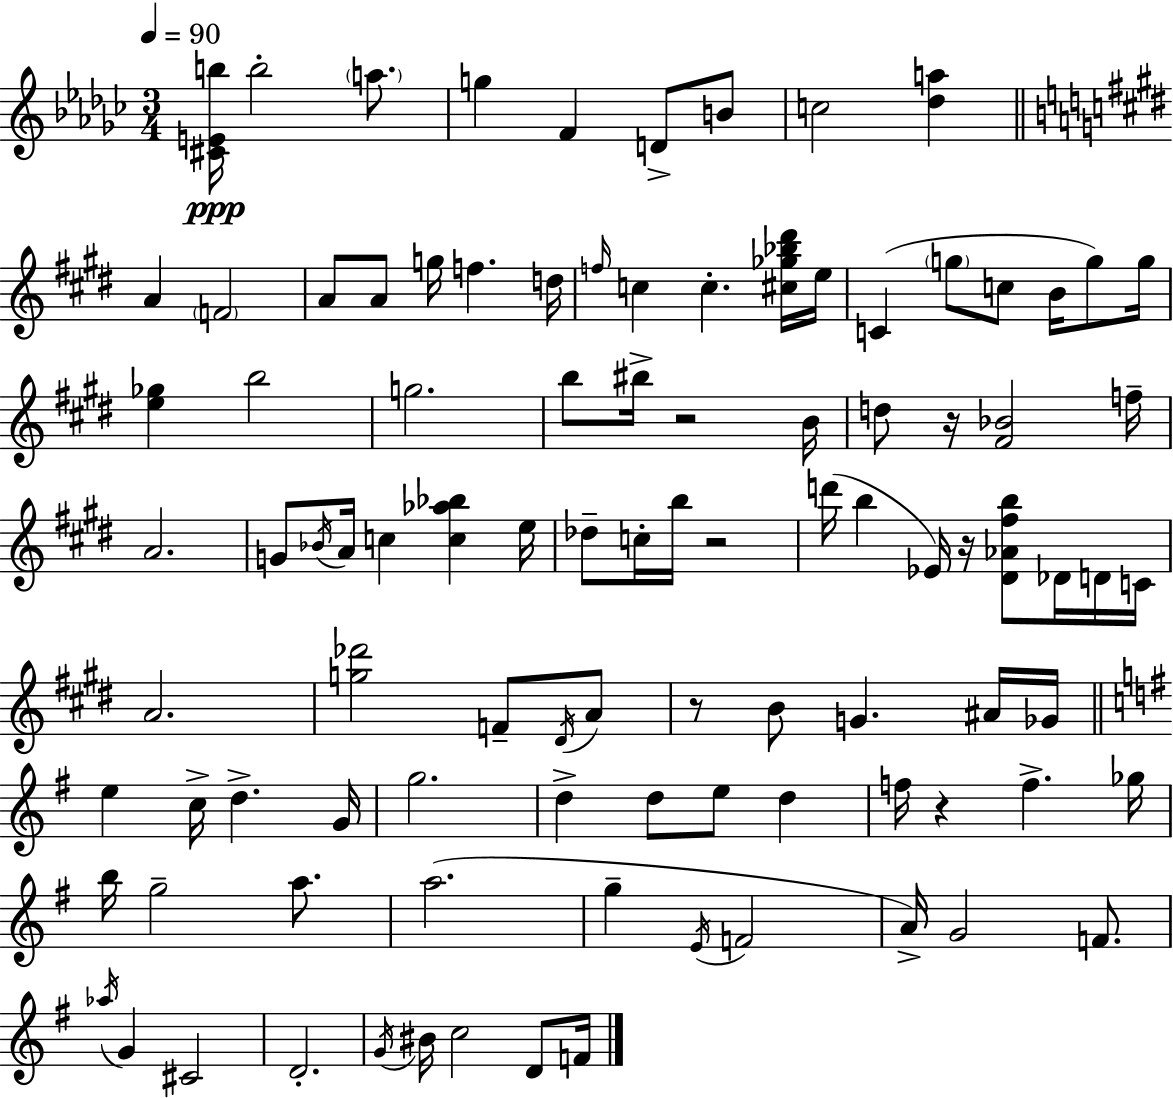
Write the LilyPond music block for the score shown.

{
  \clef treble
  \numericTimeSignature
  \time 3/4
  \key ees \minor
  \tempo 4 = 90
  <cis' e' b''>16\ppp b''2-. \parenthesize a''8. | g''4 f'4 d'8-> b'8 | c''2 <des'' a''>4 | \bar "||" \break \key e \major a'4 \parenthesize f'2 | a'8 a'8 g''16 f''4. d''16 | \grace { f''16 } c''4 c''4.-. <cis'' ges'' bes'' dis'''>16 e''16 | c'4( \parenthesize g''8 c''8 b'16 g''8) g''16 | \break <e'' ges''>4 b''2 | g''2. | b''8 bis''16-> r2 b'16 | d''8 r16 <fis' bes'>2 f''16-- | \break a'2. | g'8 \acciaccatura { bes'16 } a'16 c''4 <c'' aes'' bes''>4 e''16 | des''8-- c''16-. b''16 r2 | d'''16( b''4 ees'16) r16 <dis' aes' fis'' b''>8 des'16 d'16 c'16 | \break a'2. | <g'' des'''>2 f'8-- \acciaccatura { dis'16 } a'8 | r8 b'8 g'4. ais'16 ges'16 | \bar "||" \break \key e \minor e''4 c''16-> d''4.-> g'16 | g''2. | d''4-> d''8 e''8 d''4 | f''16 r4 f''4.-> ges''16 | \break b''16 g''2-- a''8. | a''2.( | g''4-- \acciaccatura { e'16 } f'2 | a'16->) g'2 f'8. | \break \acciaccatura { aes''16 } g'4 cis'2 | d'2.-. | \acciaccatura { g'16 } bis'16 c''2 d'8 f'16 | \bar "|."
}